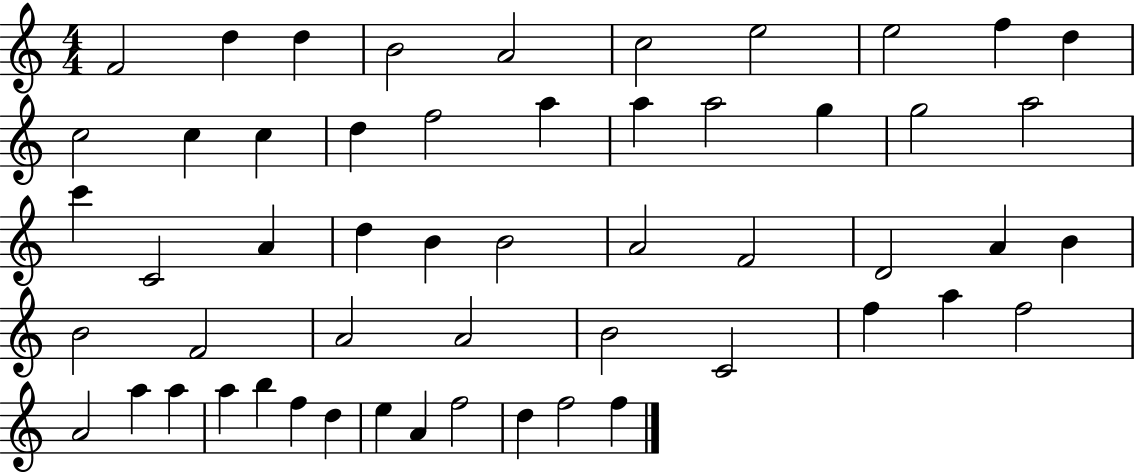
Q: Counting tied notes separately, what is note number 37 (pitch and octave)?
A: B4